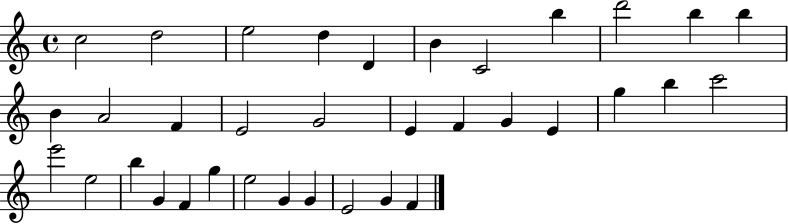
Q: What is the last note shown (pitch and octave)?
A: F4